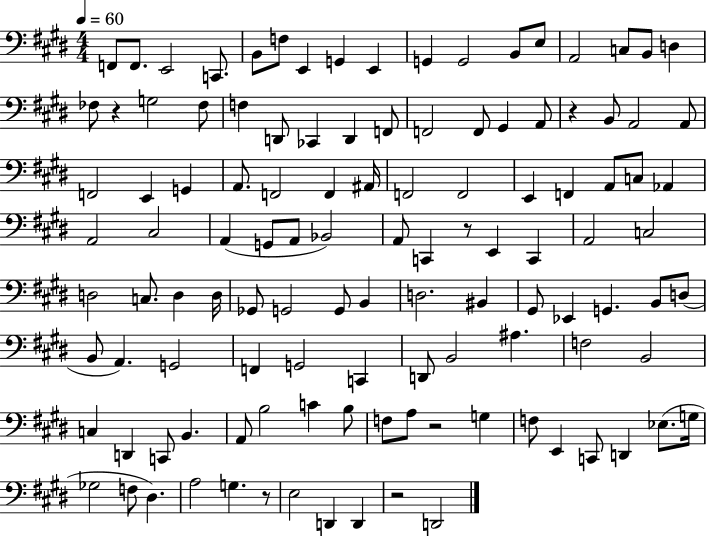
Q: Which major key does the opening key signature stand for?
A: E major